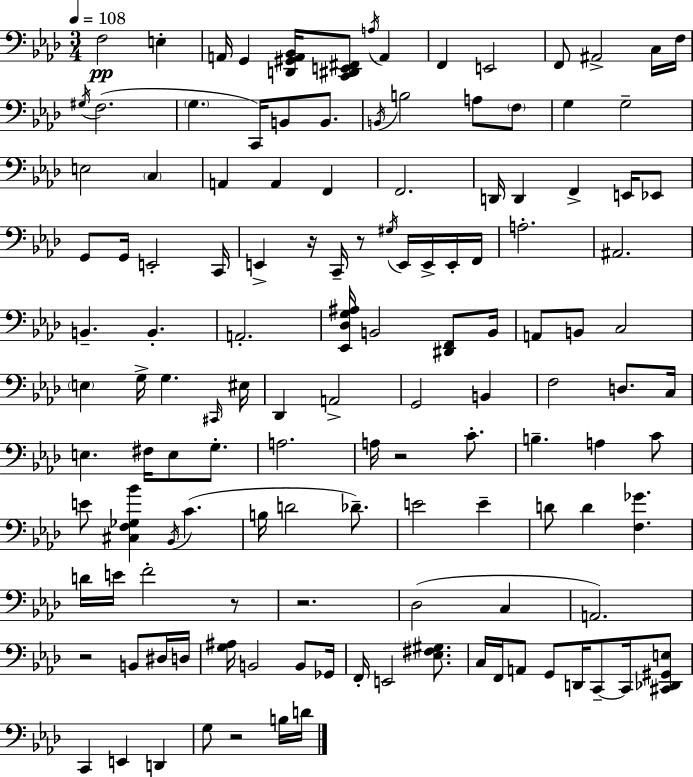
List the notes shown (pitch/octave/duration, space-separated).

F3/h E3/q A2/s G2/q [D2,G#2,A2,Bb2]/s [C2,D#2,E2,F#2]/e {A3/s} A2/q F2/q E2/h F2/e A#2/h C3/s F3/s {G#3/s} F3/h. G3/q. C2/s B2/e B2/e. {B2/s} B3/h A3/e F3/e G3/q G3/h E3/h C3/q A2/q A2/q F2/q F2/h. D2/s D2/q F2/q E2/s Eb2/e G2/e G2/s E2/h C2/s E2/q R/s C2/s R/e {G#3/s} E2/s E2/s E2/s F2/s A3/h. A#2/h. B2/q. B2/q. A2/h. [Eb2,Db3,G3,A#3]/s B2/h [D#2,F2]/e B2/s A2/e B2/e C3/h E3/q G3/s G3/q. {C#2/s} E#3/s Db2/q A2/h G2/h B2/q F3/h D3/e. C3/s E3/q. F#3/s E3/e G3/e. A3/h. A3/s R/h C4/e. B3/q. A3/q C4/e E4/e [C#3,F3,Gb3,Bb4]/q {Bb2/s} C4/q. B3/s D4/h Db4/e. E4/h E4/q D4/e D4/q [F3,Gb4]/q. D4/s E4/s F4/h R/e R/h. Db3/h C3/q A2/h. R/h B2/e D#3/s D3/s [G3,A#3]/s B2/h B2/e Gb2/s F2/s E2/h [Eb3,F#3,G#3]/e. C3/s F2/s A2/e G2/e D2/s C2/e C2/s [C#2,Db2,G#2,E3]/e C2/q E2/q D2/q G3/e R/h B3/s D4/s